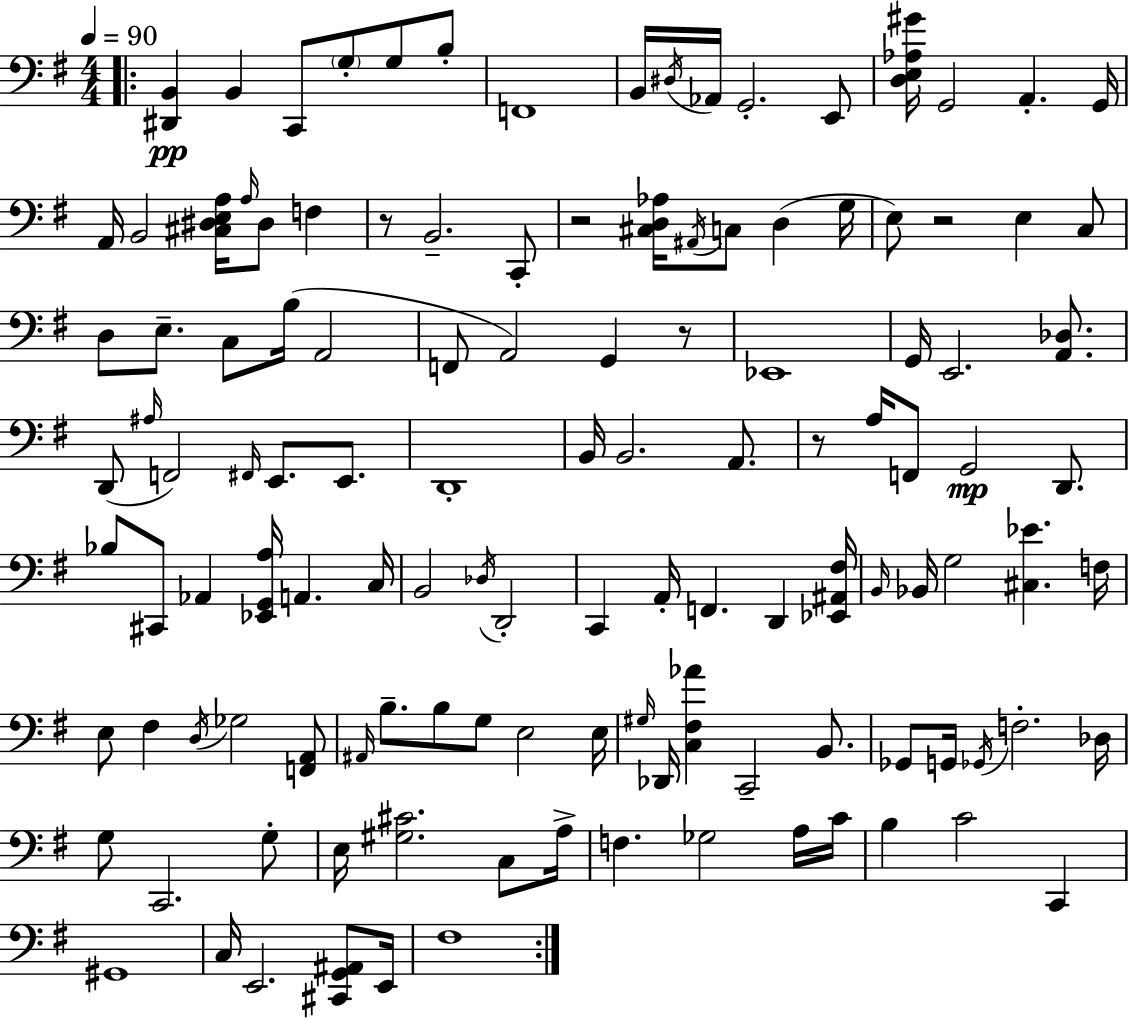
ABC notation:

X:1
T:
M:4/4
L:1/8
Q:1/4=90
K:G clef=bass
|: !pp![^D,,B,,]2 B,,2 C,, .G, G, .B, | =F,,8 | B,,/2 {/^D,/2} _A,,/2 .G,,6 E,, | [D,E,_A,^G]/2 =G,,4 .=A,,3 =G,,/2 |
A,,/2 B,,4 [^C,^D,E,A,]/2 {A,/2} ^D, =F,2 | z !tenuto!B,,6 .C,, | z4 [^C,D,_A,]/2 {/^A,,/2} =C, (D,2 G,/2 | E,) z4 E,2 C, |
D, !tenuto!E,3/2 C, (B,/2 A,,4 | =F,, A,,4) G,,2 z | _E,,8 | G,,/2 E,,6 [A,,_D,]3/2 |
(D,, {^A,/2} =F,,4) {^F,,/2} E,,3/2 E,,3/2 | .D,,8 | B,,/2 B,,6 A,,3/2 | z A,/2 =F,, !mp!G,,4 D,,3/2 |
_B, ^C,, _A,,2 [_E,,G,,=A,]/2 =A,,3 =C,/2 | B,,4 {/_D,/2} .=D,,4 | C,,2 .A,,/2 =F,,3 D,,2 [_E,,^A,,^F,]/2 | {B,,/2} _B,,/2 G,4 [^C,_E]3 =F,/2 |
E, F,2 {/D,/2} _G,4 [=F,,A,,] | {^A,,/2} !tenuto!B,3/2 B, G, E,4 E,/2 | {^G,/2} _D,,/2 [C,F,_A]2 !tenuto!C,,4 B,,3/2 | _G,, =G,,/2 {/_G,,/2} .=F,6 _D,/2 |
G, C,,6 .G, | E,/2 [^G,^C]6 =C, !accent!A,/2 | =F,3 _G,4 A,/2 C/2 | B,2 C4 C,,2 |
^G,,8 | C,/2 E,,6 [^C,,G,,^A,,] E,,/2 | F,8 :|